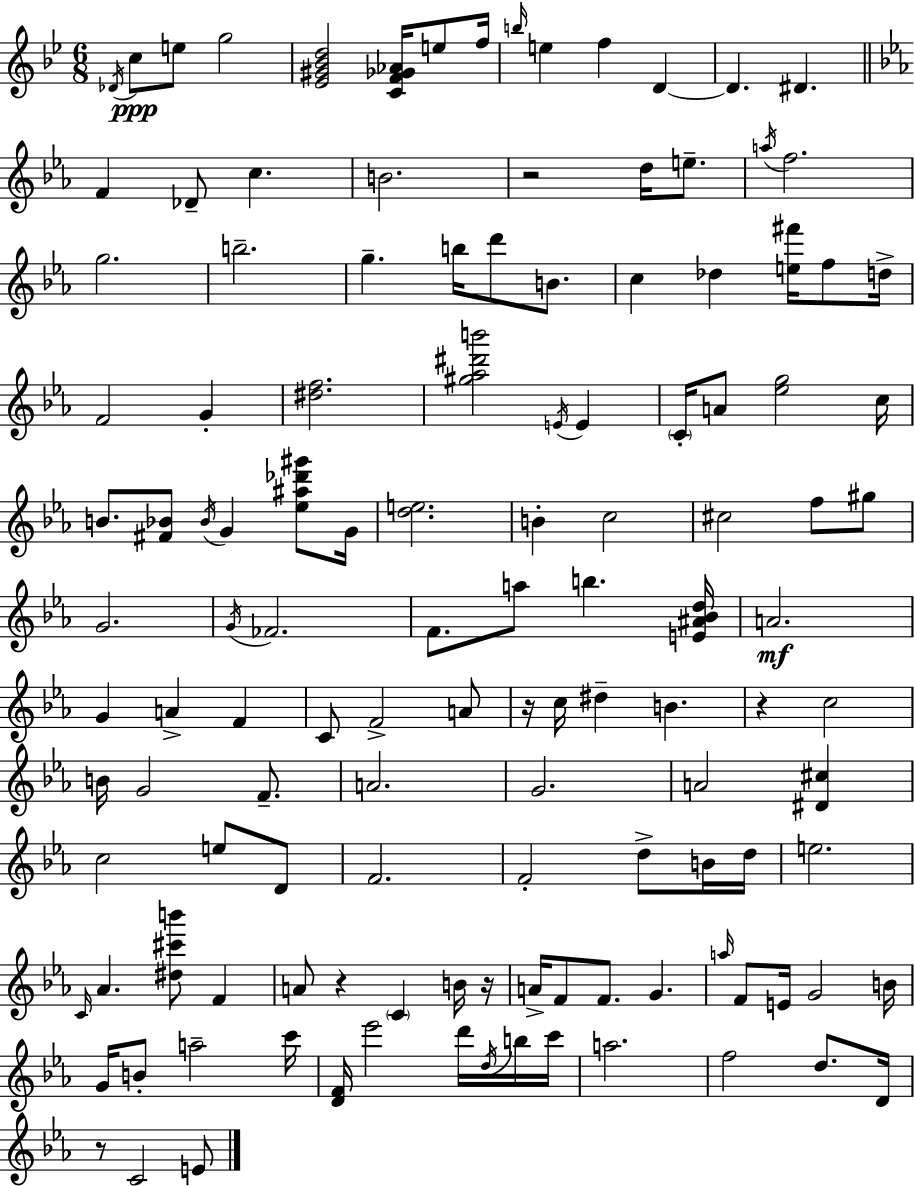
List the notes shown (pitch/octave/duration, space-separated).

{Db4/s} C5/e E5/e G5/h [Eb4,G#4,Bb4,D5]/h [C4,F4,Gb4,Ab4]/s E5/e F5/s {B5/s} E5/q F5/q D4/q D4/q. D#4/q. F4/q Db4/e C5/q. B4/h. R/h D5/s E5/e. {A5/s} F5/h. G5/h. B5/h. G5/q. B5/s D6/e B4/e. C5/q Db5/q [E5,F#6]/s F5/e D5/s F4/h G4/q [D#5,F5]/h. [G#5,Ab5,D#6,B6]/h {E4/s} E4/q C4/s A4/e [Eb5,G5]/h C5/s B4/e. [F#4,Bb4]/e {Bb4/s} G4/q [Eb5,A#5,Db6,G#6]/e G4/s [D5,E5]/h. B4/q C5/h C#5/h F5/e G#5/e G4/h. {G4/s} Fb4/h. F4/e. A5/e B5/q. [E4,A#4,Bb4,D5]/s A4/h. G4/q A4/q F4/q C4/e F4/h A4/e R/s C5/s D#5/q B4/q. R/q C5/h B4/s G4/h F4/e. A4/h. G4/h. A4/h [D#4,C#5]/q C5/h E5/e D4/e F4/h. F4/h D5/e B4/s D5/s E5/h. {C4/s} Ab4/q. [D#5,C#6,B6]/e F4/q A4/e R/q C4/q B4/s R/s A4/s F4/e F4/e. G4/q. {A5/s} F4/e E4/s G4/h B4/s G4/s B4/e A5/h C6/s [D4,F4]/s Eb6/h D6/s {D5/s} B5/s C6/s A5/h. F5/h D5/e. D4/s R/e C4/h E4/e